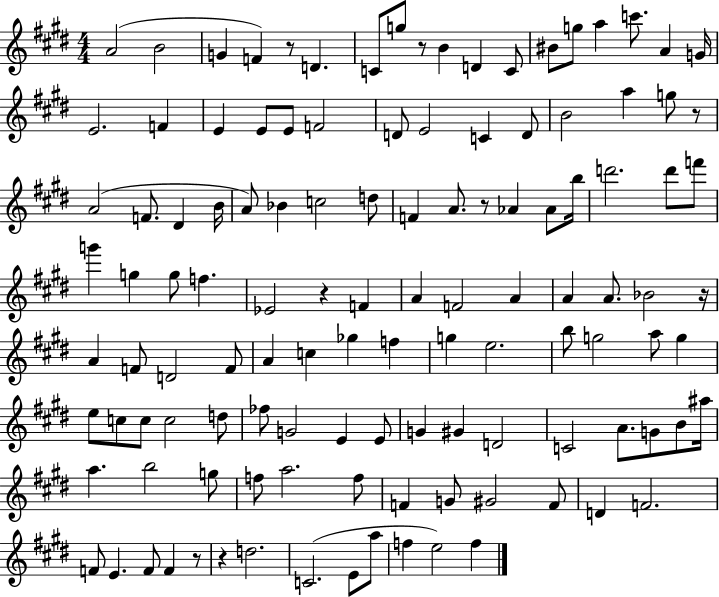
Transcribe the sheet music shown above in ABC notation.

X:1
T:
M:4/4
L:1/8
K:E
(A4 B4 | =G2 =F2) z =D3 | =C =g z B2 =D2 =C | ^B =g a2 =c'3/2 A2 =G/2 |
E6 =F2 | E2 E E =F4 | =D E4 =C2 =D | B4 a2 =g z |
(A4 =F3/2 D2 B/2 | A) _B2 =c4 =d | =F2 A3/2 z _A2 _A b/2 | =d'6 =d' =f' |
=g'2 =g2 =g =f3 | _E4 z2 =F2 | A2 =F4 A2 | A2 A3/2 _B4 z/2 |
A2 =F =D4 =F | A2 =c2 _g2 =f2 | =g2 e6 | b =g4 a =g2 |
e =c =c =c4 =d | _f =G4 E2 E | =G2 ^G2 =D4 | =C4 A3/2 =G B ^a/2 |
a3 b4 =g | =f a6 =f | =F2 =G ^G4 =F | =D2 =F6 |
=F E3 =F =F2 z | z2 =d6 | (=C6 E a | =f2 e4) =f2 |]